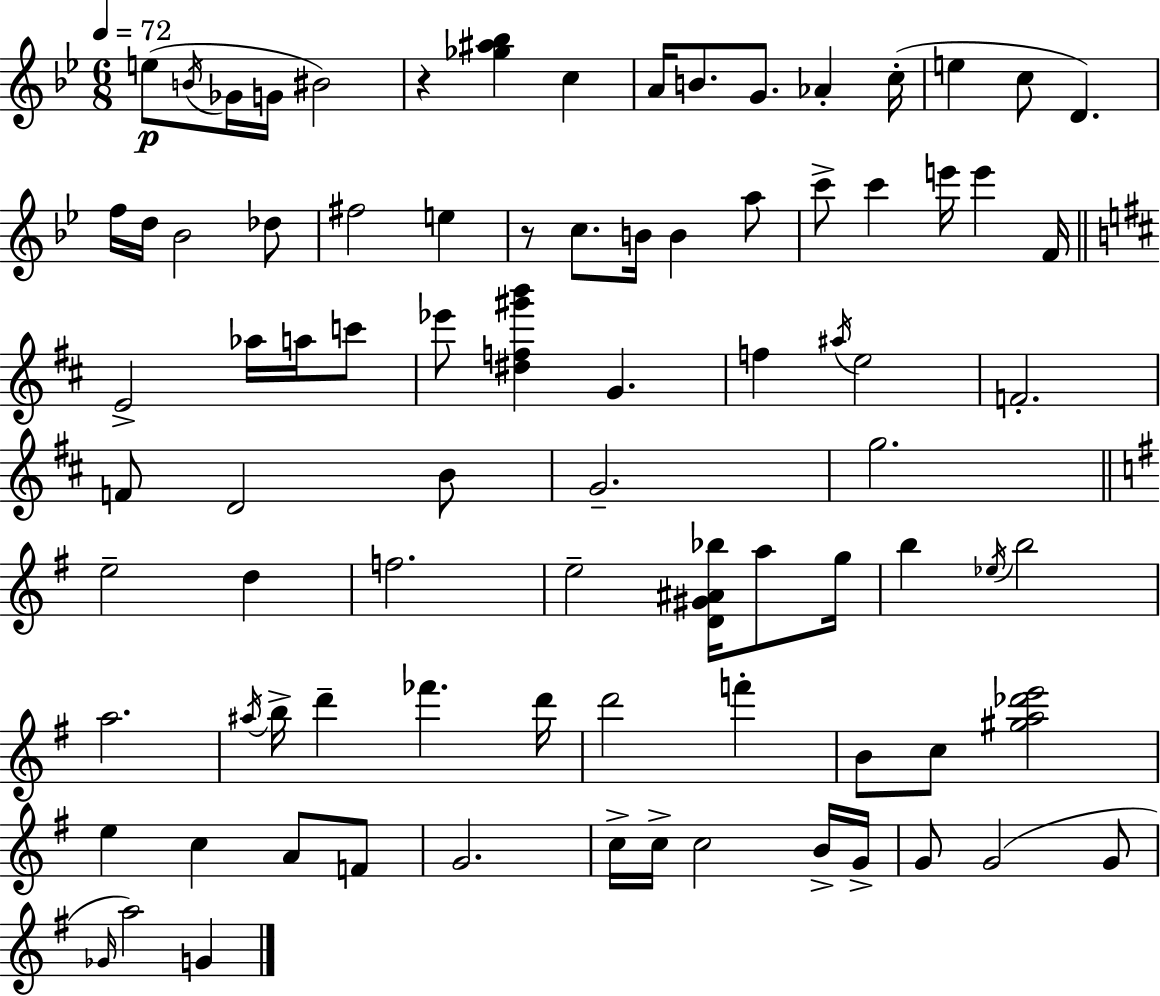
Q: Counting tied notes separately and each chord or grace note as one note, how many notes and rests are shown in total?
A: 85